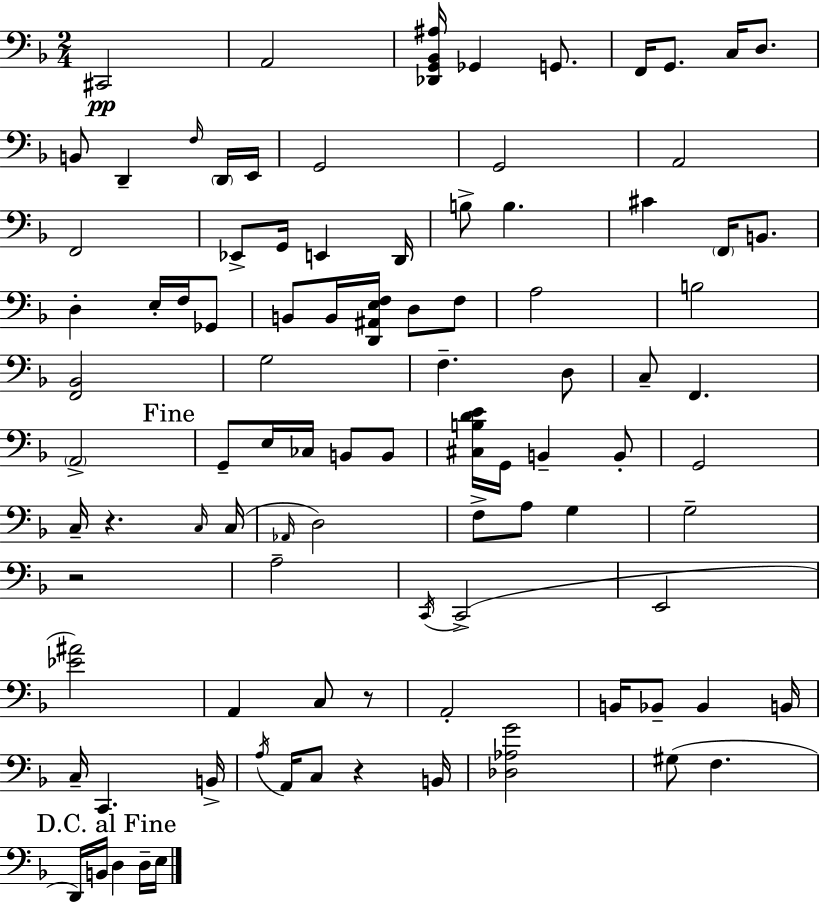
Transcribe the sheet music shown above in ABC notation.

X:1
T:
M:2/4
L:1/8
K:F clef=bass
!pp!^C,,4 | A,,4 | [_D,,G,,B,,^A,]/2 _G,,2 =G,,3/2 | F,,/2 G,,3/2 C,/2 D,3/2 |
=B,, !tenuto!D,,2 {F,/2} D,,/2 E,,/2 | G,,4 | G,,4 | A,,4 |
F,,4 | !accent!_E,, G,,/2 =E,,2 D,,/2 | !accent!=B, =B,3 | ^C2 F,,/2 =B,,3/2 |
.D,2 .E,/2 F,/2 _G,, | =B,, =B,,/2 [D,,^A,,E,F,]/2 D, F, | A,4 | =B,4 |
[F,,B,,]4 | G,4 | !tenuto!F,3 D, | !tenuto!C, F,,3 |
!accent!A,,4 "^Fine"| !tenuto!G,, E,/2 _C,/2 =B,, =B,, | [^C,=B,DE]/2 G,,/2 !tenuto!=B,,2 .=B,, | G,,4 |
!tenuto!C,/2 z3 {C,/2} (C,/2 | {_A,,/2} D,4) | !accent!F, A, G,2 | !tenuto!G,4 |
z4 | !tenuto!A,4 | {/C,,/2} (!accent!C,,4 | E,,4 |
[_E^A]4) | A,,2 C, z | .A,,4 | =B,,/2 !tenuto!_B,, _B,,2 =B,,/2 |
!tenuto!C,/2 C,,3 !accent!=B,,/2 | {/A,/2} A,,/2 C, z2 =B,,/2 | [_D,_A,G]4 | (^G, F,3 |
D,,/2) =B,,/2 D,2 !tenuto!D,/2 E,/2 "^D.C. al Fine"|]